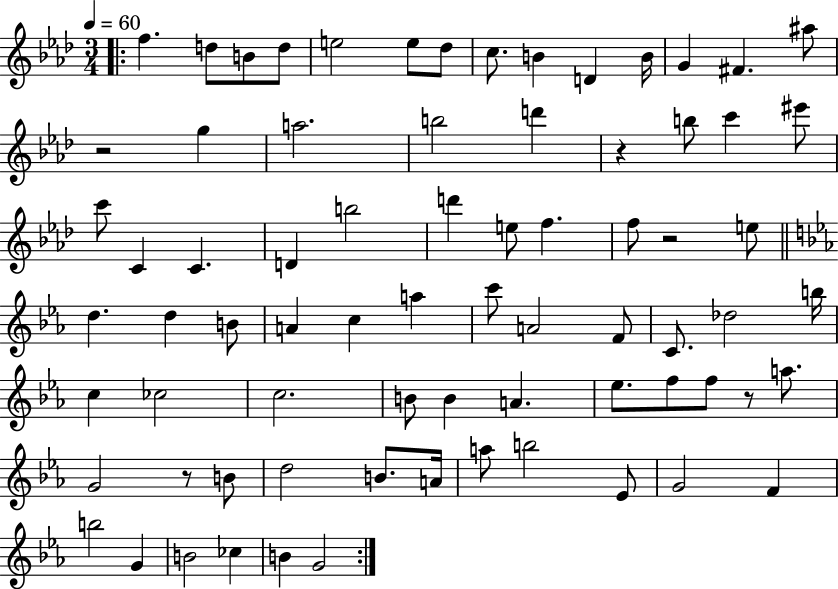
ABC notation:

X:1
T:
M:3/4
L:1/8
Q:1/4=60
K:Ab
|: f3 =d =B =d | =e4 =e d | c3/2 =B2 =D2 =B/2 | G2 ^F3 ^a |
z4 g2 | =a6 | =b4 =d'2 | z2 =b c'2 ^e' |
c' C2 C3 | =D2 =b4 | =d'2 =e f3 | f z4 =e ||
K:Eb
d3 d2 =B | =A2 c2 =a2 | c' =A4 F | C3/2 _d4 =b/2 |
c2 _c4 | c6 | =B =B2 =A3 | e3/2 f f z =a3/2 |
G4 z =B | d4 =B3/2 =A/2 | =a =b4 E | G4 F2 |
=b4 G2 | =B4 _c2 | =B2 G4 :|